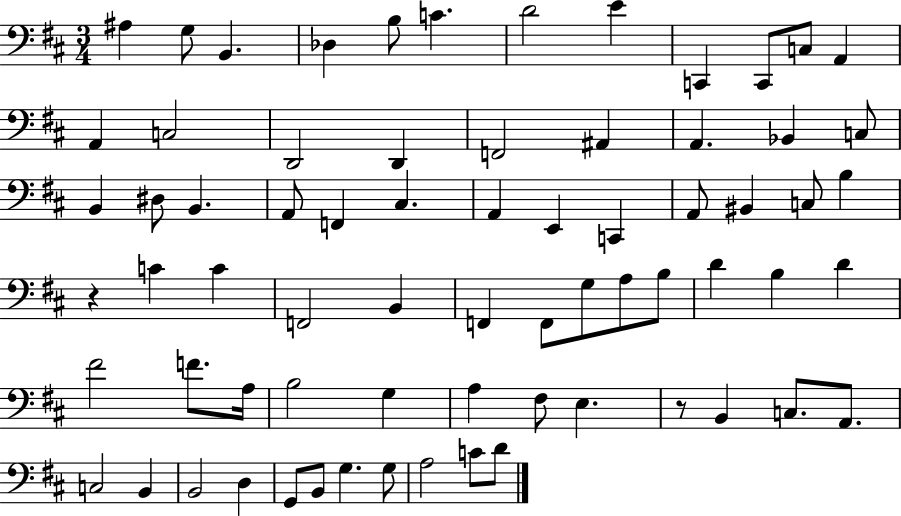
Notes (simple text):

A#3/q G3/e B2/q. Db3/q B3/e C4/q. D4/h E4/q C2/q C2/e C3/e A2/q A2/q C3/h D2/h D2/q F2/h A#2/q A2/q. Bb2/q C3/e B2/q D#3/e B2/q. A2/e F2/q C#3/q. A2/q E2/q C2/q A2/e B#2/q C3/e B3/q R/q C4/q C4/q F2/h B2/q F2/q F2/e G3/e A3/e B3/e D4/q B3/q D4/q F#4/h F4/e. A3/s B3/h G3/q A3/q F#3/e E3/q. R/e B2/q C3/e. A2/e. C3/h B2/q B2/h D3/q G2/e B2/e G3/q. G3/e A3/h C4/e D4/e